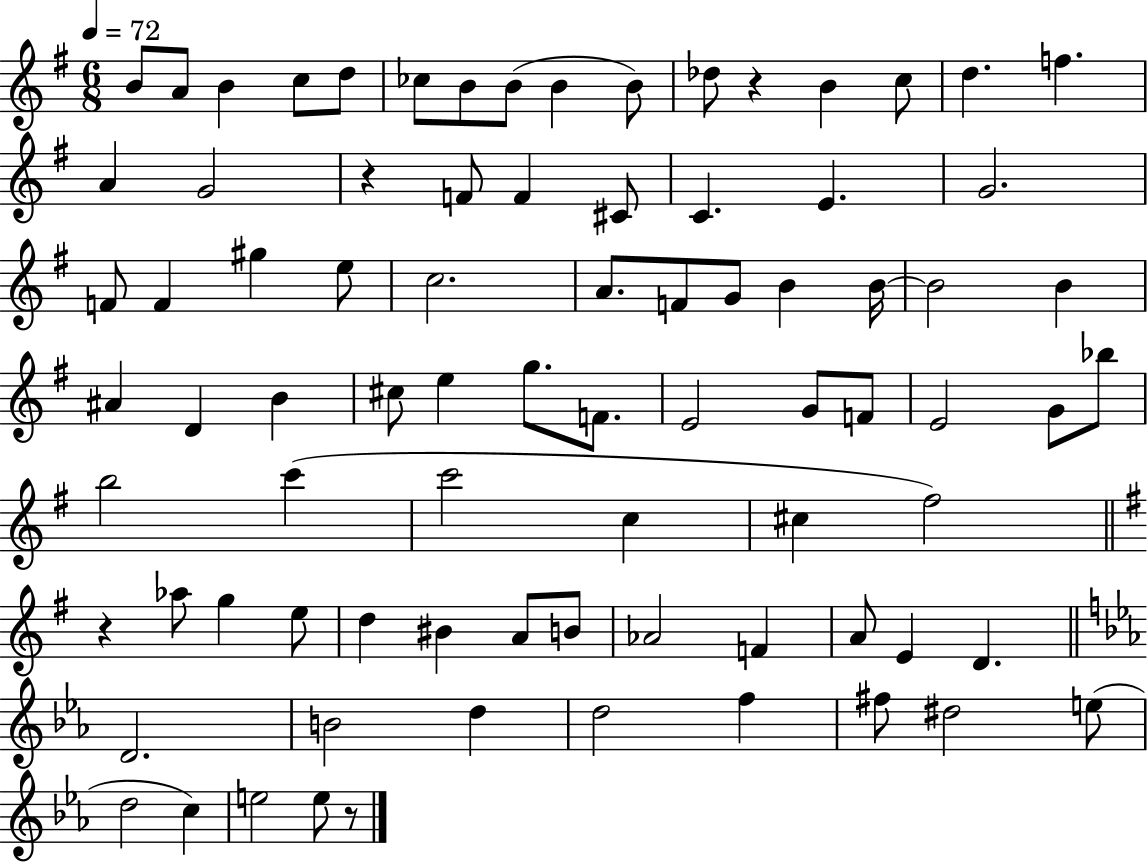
{
  \clef treble
  \numericTimeSignature
  \time 6/8
  \key g \major
  \tempo 4 = 72
  b'8 a'8 b'4 c''8 d''8 | ces''8 b'8 b'8( b'4 b'8) | des''8 r4 b'4 c''8 | d''4. f''4. | \break a'4 g'2 | r4 f'8 f'4 cis'8 | c'4. e'4. | g'2. | \break f'8 f'4 gis''4 e''8 | c''2. | a'8. f'8 g'8 b'4 b'16~ | b'2 b'4 | \break ais'4 d'4 b'4 | cis''8 e''4 g''8. f'8. | e'2 g'8 f'8 | e'2 g'8 bes''8 | \break b''2 c'''4( | c'''2 c''4 | cis''4 fis''2) | \bar "||" \break \key e \minor r4 aes''8 g''4 e''8 | d''4 bis'4 a'8 b'8 | aes'2 f'4 | a'8 e'4 d'4. | \break \bar "||" \break \key ees \major d'2. | b'2 d''4 | d''2 f''4 | fis''8 dis''2 e''8( | \break d''2 c''4) | e''2 e''8 r8 | \bar "|."
}